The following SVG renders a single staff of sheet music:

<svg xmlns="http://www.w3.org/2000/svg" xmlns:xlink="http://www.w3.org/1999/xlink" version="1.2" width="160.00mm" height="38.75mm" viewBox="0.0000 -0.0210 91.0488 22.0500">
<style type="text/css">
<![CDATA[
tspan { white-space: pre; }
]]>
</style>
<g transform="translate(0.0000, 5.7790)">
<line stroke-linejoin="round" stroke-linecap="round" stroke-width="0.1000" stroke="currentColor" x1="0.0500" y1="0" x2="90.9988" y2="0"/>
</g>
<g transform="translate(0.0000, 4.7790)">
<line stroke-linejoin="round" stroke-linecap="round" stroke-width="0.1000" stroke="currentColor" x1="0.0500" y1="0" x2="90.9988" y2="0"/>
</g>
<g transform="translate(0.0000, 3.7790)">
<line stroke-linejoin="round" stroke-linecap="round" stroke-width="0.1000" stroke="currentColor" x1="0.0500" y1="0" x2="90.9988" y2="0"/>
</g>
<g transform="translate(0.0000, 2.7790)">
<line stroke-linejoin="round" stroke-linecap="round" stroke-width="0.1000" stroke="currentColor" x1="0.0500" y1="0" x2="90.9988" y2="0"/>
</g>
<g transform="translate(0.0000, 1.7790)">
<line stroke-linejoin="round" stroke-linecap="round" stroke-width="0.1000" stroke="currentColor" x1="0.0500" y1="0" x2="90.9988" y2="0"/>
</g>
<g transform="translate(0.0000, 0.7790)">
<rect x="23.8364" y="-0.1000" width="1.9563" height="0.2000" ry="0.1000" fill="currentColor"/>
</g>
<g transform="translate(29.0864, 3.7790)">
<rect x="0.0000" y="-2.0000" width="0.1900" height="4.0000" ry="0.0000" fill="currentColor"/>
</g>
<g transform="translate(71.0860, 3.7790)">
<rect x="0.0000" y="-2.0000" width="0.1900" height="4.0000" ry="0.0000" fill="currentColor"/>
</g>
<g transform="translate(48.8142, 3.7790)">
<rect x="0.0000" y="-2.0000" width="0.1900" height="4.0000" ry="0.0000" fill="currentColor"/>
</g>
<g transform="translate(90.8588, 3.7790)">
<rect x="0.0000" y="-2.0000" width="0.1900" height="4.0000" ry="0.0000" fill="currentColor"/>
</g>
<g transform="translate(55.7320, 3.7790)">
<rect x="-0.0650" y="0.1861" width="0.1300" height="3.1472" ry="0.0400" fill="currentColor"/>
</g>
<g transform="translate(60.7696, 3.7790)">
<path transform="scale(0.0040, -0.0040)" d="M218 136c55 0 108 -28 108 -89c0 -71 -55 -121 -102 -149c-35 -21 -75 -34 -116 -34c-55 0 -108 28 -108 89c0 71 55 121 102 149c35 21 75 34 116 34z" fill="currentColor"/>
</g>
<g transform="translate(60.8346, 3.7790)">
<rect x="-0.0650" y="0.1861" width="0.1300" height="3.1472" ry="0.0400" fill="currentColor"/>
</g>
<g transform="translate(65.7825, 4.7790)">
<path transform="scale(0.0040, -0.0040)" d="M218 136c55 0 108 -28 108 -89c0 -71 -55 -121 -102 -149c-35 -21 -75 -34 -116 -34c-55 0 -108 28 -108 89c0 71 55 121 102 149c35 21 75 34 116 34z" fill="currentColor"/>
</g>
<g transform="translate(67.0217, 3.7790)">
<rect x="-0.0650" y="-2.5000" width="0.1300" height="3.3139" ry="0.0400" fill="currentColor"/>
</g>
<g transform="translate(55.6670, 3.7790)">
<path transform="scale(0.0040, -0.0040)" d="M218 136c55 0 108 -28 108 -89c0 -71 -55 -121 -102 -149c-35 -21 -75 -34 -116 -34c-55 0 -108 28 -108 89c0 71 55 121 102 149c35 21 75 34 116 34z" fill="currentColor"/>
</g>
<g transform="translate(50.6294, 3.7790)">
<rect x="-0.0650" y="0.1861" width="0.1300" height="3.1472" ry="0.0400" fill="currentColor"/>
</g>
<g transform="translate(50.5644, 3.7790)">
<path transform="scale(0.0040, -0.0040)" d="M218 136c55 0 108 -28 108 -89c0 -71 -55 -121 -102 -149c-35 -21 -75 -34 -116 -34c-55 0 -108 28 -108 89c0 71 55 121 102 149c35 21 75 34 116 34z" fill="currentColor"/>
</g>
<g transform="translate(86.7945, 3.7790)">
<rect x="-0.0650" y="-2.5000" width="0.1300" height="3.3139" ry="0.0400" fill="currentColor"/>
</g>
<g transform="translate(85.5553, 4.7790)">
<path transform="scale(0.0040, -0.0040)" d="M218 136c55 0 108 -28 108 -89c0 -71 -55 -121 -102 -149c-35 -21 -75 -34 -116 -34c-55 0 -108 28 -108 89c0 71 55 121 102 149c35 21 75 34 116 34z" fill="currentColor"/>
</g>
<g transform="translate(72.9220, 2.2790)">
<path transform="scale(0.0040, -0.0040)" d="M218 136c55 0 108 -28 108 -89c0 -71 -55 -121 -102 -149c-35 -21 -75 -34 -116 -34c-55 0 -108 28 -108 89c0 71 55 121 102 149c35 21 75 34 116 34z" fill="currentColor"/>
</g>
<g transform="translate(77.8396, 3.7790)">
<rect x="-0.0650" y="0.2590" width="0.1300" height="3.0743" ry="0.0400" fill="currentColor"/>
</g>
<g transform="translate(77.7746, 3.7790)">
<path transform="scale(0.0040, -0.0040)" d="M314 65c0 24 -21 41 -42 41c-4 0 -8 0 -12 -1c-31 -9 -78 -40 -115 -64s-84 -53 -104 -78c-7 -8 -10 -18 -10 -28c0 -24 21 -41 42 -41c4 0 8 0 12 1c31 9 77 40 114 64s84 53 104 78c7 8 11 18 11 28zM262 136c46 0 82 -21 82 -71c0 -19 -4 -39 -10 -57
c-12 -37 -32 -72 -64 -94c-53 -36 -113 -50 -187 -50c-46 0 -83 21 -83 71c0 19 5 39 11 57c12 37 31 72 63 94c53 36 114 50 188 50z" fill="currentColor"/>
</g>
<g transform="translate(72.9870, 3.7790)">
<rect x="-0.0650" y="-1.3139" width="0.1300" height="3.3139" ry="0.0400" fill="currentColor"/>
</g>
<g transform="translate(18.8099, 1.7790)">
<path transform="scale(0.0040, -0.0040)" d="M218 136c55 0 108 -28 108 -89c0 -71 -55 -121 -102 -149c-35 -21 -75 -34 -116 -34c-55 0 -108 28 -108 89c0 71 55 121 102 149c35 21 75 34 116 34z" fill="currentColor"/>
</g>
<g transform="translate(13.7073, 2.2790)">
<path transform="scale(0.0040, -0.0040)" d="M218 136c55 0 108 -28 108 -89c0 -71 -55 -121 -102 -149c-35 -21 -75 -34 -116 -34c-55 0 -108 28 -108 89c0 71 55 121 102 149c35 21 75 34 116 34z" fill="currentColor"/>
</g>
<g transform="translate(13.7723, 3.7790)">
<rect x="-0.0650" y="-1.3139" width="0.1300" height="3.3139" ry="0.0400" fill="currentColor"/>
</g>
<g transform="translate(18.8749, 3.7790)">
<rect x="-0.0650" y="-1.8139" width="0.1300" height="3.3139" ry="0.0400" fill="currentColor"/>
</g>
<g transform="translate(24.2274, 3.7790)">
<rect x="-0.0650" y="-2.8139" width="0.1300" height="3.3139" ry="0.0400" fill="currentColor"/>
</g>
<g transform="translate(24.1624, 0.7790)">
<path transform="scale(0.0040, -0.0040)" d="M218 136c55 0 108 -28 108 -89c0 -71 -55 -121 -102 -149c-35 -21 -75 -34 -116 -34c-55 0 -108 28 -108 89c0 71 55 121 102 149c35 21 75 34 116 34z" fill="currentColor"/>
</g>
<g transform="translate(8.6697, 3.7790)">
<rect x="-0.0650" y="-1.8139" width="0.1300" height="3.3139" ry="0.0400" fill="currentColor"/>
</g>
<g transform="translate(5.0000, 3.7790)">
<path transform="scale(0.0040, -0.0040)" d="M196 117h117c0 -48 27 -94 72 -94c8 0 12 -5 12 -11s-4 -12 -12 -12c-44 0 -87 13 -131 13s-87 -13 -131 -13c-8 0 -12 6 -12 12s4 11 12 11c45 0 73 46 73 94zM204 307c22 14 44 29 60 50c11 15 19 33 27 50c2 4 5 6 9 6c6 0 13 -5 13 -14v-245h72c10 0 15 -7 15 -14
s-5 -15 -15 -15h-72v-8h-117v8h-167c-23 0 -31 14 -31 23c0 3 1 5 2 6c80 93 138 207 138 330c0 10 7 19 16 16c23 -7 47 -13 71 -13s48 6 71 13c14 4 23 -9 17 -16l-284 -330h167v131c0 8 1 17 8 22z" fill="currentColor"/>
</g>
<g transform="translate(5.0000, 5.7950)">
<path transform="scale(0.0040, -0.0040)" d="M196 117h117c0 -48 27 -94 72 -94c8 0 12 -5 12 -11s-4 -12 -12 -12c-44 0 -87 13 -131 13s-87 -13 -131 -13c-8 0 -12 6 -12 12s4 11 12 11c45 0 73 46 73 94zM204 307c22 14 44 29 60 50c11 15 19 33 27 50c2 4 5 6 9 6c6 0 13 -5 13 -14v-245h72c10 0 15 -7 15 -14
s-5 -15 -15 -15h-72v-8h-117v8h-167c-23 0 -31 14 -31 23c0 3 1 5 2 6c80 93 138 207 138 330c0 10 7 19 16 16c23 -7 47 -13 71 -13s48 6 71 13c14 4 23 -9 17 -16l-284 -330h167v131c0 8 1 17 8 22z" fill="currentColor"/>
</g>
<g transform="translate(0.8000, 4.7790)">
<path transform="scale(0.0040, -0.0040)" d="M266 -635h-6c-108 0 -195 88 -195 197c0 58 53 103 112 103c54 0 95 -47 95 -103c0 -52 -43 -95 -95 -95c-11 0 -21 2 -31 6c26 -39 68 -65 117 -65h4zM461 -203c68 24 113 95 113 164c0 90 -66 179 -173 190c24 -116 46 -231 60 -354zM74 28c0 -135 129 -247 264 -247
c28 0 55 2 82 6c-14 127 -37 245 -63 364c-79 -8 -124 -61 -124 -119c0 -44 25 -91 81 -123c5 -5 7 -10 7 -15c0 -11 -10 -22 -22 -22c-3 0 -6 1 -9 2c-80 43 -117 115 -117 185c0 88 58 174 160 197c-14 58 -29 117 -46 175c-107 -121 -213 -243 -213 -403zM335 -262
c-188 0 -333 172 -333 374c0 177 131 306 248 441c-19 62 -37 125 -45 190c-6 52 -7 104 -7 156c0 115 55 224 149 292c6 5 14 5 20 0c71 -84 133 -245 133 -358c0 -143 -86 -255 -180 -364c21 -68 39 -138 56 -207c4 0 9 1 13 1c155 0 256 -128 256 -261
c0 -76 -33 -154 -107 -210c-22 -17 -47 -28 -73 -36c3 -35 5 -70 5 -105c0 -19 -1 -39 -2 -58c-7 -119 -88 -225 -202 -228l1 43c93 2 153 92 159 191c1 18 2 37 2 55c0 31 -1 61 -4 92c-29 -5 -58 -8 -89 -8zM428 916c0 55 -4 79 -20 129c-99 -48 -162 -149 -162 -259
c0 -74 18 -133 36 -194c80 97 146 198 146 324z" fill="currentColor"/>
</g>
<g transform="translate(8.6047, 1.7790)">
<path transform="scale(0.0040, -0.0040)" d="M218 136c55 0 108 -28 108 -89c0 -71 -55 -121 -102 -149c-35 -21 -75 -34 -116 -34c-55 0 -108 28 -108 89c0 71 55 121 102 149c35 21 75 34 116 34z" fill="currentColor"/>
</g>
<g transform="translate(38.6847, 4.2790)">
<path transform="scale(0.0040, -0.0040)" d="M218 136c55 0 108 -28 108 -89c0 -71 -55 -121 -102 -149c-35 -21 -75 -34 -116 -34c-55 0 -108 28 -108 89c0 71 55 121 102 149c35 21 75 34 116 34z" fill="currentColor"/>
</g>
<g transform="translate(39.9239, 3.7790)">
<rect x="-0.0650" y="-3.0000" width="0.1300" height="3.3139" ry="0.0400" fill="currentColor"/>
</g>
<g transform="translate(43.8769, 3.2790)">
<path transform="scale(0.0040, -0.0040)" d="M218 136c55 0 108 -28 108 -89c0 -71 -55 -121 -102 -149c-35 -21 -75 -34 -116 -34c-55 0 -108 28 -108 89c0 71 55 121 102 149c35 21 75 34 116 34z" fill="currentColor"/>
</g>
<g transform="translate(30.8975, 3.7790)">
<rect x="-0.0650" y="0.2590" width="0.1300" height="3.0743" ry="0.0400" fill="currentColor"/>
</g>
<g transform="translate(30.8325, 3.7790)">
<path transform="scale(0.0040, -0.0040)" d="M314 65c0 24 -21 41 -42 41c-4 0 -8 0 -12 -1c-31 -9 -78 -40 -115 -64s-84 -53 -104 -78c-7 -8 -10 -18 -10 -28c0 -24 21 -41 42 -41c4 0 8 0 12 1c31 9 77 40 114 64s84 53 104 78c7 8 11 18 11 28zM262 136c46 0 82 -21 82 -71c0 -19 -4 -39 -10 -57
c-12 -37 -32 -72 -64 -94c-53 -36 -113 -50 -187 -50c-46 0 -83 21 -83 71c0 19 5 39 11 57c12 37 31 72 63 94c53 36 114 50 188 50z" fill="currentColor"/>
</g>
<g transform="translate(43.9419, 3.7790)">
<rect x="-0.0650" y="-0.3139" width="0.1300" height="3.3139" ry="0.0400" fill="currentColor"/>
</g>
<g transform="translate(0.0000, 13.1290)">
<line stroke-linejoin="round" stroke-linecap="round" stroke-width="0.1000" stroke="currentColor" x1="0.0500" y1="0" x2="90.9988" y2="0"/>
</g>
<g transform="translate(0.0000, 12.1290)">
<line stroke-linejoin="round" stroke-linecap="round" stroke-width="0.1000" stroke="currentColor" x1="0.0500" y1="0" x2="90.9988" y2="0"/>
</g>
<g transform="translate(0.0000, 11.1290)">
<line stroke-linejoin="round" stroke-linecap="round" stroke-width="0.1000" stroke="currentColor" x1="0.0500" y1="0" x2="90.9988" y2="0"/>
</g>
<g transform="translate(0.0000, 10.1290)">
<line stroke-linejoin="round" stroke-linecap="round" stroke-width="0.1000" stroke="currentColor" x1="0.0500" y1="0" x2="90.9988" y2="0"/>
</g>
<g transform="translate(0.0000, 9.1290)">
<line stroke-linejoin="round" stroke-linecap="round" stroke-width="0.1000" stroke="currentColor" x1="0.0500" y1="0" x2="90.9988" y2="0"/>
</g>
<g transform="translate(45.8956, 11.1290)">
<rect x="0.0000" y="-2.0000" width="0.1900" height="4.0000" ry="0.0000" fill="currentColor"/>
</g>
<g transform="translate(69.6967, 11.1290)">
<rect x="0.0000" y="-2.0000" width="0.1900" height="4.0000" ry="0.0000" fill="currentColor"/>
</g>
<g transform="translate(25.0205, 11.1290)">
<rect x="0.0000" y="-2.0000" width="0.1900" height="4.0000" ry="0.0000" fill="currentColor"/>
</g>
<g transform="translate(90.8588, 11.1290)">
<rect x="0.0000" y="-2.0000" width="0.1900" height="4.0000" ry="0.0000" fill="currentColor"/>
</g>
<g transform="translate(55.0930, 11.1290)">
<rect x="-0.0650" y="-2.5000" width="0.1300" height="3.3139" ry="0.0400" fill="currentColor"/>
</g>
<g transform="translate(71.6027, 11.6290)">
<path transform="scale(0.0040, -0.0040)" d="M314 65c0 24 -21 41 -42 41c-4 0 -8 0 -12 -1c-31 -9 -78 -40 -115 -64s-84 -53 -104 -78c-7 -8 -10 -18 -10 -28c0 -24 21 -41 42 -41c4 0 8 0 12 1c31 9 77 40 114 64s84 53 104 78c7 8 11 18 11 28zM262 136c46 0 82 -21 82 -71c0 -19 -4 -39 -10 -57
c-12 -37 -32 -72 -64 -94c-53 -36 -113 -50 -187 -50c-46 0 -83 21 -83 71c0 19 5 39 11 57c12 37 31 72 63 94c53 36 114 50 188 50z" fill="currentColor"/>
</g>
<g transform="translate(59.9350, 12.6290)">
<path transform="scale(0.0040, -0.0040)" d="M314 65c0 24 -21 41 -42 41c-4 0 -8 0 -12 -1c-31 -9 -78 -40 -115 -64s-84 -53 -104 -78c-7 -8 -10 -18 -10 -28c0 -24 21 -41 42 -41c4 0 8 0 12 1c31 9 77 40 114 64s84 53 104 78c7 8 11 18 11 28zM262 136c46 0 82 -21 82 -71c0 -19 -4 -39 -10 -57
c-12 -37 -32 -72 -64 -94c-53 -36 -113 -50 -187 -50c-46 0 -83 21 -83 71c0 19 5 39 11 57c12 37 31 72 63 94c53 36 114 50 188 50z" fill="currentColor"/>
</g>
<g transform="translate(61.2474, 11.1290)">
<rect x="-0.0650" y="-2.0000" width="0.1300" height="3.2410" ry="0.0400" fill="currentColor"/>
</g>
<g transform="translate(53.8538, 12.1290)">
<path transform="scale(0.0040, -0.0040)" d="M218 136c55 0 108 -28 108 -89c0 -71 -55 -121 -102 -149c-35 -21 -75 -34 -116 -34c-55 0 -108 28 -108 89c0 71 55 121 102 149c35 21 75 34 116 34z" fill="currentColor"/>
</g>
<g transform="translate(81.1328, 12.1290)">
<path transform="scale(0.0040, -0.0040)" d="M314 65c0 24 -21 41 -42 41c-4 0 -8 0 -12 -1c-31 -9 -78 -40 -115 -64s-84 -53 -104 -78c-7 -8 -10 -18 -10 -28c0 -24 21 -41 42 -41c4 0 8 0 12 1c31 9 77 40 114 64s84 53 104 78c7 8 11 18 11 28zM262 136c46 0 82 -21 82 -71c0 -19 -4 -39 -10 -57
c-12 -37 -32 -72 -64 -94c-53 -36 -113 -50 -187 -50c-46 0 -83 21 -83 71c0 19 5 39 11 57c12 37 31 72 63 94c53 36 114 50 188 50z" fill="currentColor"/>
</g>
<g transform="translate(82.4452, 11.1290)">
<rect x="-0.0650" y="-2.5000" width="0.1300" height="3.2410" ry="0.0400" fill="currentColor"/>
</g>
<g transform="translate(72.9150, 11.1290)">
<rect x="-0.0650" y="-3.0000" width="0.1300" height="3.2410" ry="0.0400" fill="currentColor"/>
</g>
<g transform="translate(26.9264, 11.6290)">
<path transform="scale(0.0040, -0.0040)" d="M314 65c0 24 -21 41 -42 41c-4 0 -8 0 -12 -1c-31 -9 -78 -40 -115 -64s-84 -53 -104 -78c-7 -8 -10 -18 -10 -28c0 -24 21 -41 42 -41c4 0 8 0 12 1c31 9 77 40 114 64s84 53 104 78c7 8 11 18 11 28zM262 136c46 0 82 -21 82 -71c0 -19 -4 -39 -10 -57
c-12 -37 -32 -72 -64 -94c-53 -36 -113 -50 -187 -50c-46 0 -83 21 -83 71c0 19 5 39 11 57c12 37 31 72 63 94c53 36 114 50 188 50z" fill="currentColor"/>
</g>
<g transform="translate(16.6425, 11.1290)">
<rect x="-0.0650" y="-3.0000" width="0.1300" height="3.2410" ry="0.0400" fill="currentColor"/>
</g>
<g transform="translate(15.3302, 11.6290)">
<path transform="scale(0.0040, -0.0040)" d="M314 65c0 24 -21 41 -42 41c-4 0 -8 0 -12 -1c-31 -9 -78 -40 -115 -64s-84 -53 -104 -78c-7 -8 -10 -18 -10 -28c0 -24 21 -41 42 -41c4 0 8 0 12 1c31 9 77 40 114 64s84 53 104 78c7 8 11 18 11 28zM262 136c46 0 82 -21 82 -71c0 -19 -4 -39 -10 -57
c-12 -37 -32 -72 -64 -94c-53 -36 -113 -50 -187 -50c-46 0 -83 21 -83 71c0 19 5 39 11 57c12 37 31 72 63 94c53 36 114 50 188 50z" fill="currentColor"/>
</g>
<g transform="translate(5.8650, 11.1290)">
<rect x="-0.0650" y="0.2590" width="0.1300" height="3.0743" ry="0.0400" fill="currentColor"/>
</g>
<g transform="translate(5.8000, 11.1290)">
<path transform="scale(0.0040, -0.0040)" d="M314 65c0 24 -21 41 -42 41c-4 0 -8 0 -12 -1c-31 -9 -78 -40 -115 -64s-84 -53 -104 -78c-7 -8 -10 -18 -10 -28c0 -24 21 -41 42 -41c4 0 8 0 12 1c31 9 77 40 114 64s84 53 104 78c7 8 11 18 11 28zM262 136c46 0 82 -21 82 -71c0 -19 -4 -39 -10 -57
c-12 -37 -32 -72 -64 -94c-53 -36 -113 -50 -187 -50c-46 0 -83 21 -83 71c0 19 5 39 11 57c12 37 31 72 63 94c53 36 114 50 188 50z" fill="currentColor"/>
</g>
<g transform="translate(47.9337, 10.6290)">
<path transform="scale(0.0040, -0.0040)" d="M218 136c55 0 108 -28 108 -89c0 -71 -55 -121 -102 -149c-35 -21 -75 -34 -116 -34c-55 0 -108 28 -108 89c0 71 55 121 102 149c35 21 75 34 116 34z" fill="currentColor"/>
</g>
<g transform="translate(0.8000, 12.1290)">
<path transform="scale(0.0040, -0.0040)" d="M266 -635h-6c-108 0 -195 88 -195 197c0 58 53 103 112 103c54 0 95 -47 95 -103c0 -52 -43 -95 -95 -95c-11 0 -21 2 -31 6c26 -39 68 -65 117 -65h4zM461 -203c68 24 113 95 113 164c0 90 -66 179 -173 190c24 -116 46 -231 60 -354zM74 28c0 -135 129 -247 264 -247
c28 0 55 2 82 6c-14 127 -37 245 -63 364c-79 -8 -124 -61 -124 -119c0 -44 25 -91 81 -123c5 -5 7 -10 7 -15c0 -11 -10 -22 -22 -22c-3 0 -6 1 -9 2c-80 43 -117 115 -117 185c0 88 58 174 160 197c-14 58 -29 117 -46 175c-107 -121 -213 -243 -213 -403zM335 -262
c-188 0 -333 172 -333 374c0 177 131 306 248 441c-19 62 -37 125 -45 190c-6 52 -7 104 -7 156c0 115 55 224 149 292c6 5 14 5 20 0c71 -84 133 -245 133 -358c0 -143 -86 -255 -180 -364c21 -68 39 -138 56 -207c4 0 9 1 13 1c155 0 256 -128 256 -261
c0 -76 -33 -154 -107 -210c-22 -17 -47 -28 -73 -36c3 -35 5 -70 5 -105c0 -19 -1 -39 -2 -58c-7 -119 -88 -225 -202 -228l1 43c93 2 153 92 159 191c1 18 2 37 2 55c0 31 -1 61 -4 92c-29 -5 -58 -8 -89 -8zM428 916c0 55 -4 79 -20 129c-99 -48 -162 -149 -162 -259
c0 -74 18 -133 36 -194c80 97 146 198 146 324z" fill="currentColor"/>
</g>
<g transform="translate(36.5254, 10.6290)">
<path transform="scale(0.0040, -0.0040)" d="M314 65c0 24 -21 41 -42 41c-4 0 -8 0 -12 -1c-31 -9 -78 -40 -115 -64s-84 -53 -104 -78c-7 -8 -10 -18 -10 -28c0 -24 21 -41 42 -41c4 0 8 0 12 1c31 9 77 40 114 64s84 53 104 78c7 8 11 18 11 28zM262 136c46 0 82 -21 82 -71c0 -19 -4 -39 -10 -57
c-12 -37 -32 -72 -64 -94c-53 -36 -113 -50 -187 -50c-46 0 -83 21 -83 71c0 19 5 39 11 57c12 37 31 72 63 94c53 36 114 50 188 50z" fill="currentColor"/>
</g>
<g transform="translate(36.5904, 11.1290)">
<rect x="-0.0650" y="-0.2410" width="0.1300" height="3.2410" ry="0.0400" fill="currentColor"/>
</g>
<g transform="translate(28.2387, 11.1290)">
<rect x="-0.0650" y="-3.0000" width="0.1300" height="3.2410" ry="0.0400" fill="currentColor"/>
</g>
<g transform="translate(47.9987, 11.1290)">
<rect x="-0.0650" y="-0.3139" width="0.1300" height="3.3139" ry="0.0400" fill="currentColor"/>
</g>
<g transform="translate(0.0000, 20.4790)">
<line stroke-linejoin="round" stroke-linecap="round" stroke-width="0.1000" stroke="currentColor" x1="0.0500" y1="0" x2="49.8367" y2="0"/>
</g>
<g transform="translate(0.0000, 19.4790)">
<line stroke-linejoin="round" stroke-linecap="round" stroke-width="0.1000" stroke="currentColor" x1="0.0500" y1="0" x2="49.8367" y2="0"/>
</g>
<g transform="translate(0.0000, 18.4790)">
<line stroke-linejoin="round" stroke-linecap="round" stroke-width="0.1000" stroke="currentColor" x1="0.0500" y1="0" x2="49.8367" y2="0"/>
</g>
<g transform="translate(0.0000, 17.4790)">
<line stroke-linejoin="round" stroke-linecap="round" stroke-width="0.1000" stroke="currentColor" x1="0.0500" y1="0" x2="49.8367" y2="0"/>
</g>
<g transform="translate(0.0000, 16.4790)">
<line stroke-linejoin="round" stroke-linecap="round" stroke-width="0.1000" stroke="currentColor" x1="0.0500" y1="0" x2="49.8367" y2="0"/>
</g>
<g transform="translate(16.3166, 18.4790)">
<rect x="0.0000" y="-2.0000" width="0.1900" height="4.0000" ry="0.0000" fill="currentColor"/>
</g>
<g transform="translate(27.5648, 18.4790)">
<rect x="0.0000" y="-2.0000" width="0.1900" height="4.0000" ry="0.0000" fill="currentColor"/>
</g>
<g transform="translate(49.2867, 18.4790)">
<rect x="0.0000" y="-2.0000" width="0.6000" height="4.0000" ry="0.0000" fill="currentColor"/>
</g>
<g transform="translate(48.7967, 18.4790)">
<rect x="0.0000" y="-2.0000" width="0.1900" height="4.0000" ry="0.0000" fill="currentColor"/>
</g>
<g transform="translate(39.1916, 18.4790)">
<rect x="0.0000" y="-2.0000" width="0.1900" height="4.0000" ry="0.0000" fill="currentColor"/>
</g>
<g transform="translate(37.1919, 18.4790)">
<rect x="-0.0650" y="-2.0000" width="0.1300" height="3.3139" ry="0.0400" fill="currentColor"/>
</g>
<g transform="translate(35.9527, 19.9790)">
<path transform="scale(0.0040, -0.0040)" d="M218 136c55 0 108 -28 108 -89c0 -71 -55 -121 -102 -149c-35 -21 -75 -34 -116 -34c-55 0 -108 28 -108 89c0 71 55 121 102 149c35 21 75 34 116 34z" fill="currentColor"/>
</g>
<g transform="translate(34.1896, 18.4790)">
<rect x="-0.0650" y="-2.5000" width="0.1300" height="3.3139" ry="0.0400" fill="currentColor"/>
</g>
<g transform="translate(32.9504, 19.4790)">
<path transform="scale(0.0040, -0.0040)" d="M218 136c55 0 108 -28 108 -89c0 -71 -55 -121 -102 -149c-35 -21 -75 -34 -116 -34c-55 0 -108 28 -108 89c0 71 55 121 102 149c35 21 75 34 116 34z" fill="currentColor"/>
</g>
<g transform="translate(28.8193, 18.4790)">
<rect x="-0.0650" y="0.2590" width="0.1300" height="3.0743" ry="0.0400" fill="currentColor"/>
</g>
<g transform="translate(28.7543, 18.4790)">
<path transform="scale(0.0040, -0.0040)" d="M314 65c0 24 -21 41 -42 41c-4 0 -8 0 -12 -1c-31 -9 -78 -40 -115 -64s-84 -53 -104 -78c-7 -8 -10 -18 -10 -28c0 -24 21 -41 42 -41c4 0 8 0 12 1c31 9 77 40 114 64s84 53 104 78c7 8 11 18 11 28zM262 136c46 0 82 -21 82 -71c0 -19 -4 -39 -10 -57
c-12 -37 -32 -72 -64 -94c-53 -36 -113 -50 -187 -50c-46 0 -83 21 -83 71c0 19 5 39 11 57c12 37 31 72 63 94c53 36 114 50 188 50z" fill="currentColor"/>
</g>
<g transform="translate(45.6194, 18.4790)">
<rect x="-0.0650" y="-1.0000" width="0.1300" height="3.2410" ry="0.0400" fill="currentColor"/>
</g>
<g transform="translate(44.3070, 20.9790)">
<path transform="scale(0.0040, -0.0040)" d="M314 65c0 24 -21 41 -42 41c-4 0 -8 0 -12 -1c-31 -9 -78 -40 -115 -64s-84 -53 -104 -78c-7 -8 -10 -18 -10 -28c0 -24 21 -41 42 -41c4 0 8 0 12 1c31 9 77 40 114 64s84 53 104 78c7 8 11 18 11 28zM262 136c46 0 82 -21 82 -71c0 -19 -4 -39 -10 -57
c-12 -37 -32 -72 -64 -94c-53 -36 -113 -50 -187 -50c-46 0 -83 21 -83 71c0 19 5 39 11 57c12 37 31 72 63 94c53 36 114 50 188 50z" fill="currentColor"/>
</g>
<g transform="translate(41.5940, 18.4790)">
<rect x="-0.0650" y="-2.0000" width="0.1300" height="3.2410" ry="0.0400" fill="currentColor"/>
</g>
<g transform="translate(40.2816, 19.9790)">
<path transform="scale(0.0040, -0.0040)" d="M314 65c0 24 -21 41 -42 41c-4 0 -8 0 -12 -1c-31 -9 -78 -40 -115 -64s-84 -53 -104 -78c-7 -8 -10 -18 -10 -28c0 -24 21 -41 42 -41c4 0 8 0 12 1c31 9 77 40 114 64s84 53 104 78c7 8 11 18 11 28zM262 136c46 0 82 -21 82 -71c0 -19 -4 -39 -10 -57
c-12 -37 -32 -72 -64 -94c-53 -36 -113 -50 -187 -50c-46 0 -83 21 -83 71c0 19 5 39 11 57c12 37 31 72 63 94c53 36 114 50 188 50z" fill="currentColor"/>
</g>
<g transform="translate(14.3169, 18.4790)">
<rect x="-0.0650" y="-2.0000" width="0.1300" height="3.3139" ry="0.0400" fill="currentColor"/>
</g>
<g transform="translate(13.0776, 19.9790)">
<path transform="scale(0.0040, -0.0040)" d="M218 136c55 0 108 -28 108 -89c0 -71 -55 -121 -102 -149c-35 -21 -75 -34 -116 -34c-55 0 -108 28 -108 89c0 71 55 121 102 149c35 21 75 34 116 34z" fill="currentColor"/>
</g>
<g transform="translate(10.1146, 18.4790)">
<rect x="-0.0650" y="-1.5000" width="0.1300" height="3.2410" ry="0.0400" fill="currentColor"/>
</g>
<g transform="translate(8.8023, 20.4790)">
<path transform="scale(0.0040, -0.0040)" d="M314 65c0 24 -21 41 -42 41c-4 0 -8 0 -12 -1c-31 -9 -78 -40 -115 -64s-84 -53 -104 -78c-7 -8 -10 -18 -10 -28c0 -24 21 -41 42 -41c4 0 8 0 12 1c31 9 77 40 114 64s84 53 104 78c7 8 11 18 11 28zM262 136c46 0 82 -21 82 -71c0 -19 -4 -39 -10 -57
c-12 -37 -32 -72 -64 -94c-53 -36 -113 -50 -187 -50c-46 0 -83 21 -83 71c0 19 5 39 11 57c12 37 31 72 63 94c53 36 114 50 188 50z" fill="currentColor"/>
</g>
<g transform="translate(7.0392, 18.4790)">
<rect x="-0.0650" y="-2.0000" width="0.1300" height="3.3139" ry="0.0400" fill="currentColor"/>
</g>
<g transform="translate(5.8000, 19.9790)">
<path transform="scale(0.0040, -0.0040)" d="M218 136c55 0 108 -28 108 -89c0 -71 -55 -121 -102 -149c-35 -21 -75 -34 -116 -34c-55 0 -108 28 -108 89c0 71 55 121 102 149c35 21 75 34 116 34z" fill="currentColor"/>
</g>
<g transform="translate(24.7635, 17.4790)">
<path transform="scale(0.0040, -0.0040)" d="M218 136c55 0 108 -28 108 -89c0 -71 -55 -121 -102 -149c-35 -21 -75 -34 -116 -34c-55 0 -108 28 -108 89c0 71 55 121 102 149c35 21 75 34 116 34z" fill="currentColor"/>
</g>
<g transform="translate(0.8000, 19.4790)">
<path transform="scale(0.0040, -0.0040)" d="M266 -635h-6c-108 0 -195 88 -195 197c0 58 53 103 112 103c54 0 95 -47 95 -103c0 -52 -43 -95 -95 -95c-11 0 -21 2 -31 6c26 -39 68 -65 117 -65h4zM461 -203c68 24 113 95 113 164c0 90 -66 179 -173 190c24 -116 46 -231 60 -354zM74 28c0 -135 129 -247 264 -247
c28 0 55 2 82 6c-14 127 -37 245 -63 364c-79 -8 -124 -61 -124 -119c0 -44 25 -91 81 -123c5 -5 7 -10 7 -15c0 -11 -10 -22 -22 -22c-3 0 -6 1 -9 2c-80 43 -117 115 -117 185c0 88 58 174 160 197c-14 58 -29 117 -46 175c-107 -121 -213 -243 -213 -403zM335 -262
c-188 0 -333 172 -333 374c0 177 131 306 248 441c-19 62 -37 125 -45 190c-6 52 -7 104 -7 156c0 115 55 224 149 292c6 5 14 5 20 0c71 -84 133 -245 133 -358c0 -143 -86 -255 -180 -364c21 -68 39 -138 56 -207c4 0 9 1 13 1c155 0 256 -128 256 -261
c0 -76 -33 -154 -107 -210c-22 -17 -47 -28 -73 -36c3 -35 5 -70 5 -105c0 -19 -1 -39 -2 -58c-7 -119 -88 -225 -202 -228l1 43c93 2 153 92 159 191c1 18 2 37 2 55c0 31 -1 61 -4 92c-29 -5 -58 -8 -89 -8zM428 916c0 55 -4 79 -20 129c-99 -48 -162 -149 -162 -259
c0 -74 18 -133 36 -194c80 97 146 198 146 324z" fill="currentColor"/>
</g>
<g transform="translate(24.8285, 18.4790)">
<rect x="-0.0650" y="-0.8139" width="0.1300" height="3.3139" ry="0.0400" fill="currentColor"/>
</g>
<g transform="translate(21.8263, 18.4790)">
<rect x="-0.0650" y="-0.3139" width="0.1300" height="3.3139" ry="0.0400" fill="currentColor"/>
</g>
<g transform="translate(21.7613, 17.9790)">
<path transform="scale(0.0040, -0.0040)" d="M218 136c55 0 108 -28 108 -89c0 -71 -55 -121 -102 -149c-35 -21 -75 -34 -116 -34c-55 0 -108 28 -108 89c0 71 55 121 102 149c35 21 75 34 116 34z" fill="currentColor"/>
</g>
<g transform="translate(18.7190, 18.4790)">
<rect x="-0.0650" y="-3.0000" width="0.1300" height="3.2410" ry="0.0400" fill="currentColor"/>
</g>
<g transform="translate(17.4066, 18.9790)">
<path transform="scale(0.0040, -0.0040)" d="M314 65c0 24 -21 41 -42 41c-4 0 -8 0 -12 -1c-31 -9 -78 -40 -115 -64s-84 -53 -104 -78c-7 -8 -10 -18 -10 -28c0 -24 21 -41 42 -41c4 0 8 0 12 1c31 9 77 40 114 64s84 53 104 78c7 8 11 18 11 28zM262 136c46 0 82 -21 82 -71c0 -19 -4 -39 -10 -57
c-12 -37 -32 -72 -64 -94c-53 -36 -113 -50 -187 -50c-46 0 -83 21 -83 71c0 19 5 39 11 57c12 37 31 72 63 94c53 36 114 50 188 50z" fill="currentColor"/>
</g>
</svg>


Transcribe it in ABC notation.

X:1
T:
M:4/4
L:1/8
K:C
f2 e2 f2 a2 | B4 A2 c2 | B2 B2 B2 G2 | e2 B4 G2 |
B4 A4 | A4 c4 | c2 G2 F4 | A4 G4 |
F2 E4 F2 | A4 c2 d2 | B4 G2 F2 | F4 D4 |]